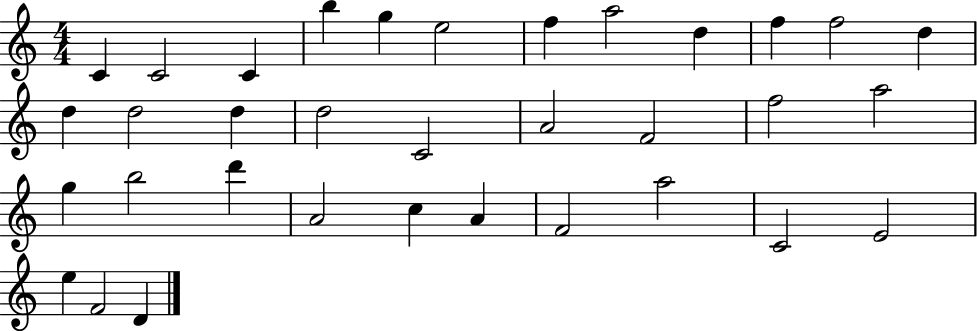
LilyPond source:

{
  \clef treble
  \numericTimeSignature
  \time 4/4
  \key c \major
  c'4 c'2 c'4 | b''4 g''4 e''2 | f''4 a''2 d''4 | f''4 f''2 d''4 | \break d''4 d''2 d''4 | d''2 c'2 | a'2 f'2 | f''2 a''2 | \break g''4 b''2 d'''4 | a'2 c''4 a'4 | f'2 a''2 | c'2 e'2 | \break e''4 f'2 d'4 | \bar "|."
}